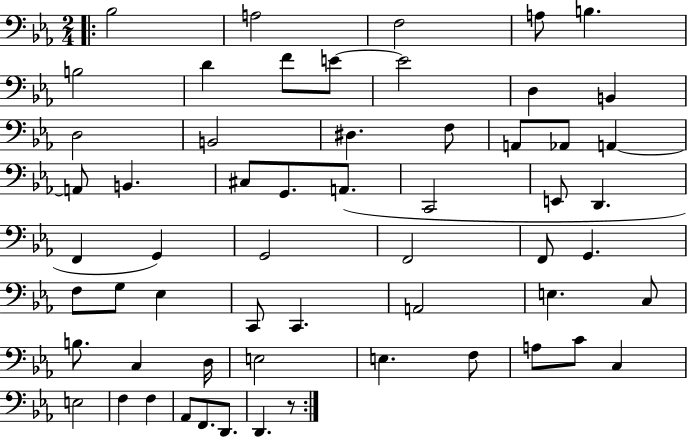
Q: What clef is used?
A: bass